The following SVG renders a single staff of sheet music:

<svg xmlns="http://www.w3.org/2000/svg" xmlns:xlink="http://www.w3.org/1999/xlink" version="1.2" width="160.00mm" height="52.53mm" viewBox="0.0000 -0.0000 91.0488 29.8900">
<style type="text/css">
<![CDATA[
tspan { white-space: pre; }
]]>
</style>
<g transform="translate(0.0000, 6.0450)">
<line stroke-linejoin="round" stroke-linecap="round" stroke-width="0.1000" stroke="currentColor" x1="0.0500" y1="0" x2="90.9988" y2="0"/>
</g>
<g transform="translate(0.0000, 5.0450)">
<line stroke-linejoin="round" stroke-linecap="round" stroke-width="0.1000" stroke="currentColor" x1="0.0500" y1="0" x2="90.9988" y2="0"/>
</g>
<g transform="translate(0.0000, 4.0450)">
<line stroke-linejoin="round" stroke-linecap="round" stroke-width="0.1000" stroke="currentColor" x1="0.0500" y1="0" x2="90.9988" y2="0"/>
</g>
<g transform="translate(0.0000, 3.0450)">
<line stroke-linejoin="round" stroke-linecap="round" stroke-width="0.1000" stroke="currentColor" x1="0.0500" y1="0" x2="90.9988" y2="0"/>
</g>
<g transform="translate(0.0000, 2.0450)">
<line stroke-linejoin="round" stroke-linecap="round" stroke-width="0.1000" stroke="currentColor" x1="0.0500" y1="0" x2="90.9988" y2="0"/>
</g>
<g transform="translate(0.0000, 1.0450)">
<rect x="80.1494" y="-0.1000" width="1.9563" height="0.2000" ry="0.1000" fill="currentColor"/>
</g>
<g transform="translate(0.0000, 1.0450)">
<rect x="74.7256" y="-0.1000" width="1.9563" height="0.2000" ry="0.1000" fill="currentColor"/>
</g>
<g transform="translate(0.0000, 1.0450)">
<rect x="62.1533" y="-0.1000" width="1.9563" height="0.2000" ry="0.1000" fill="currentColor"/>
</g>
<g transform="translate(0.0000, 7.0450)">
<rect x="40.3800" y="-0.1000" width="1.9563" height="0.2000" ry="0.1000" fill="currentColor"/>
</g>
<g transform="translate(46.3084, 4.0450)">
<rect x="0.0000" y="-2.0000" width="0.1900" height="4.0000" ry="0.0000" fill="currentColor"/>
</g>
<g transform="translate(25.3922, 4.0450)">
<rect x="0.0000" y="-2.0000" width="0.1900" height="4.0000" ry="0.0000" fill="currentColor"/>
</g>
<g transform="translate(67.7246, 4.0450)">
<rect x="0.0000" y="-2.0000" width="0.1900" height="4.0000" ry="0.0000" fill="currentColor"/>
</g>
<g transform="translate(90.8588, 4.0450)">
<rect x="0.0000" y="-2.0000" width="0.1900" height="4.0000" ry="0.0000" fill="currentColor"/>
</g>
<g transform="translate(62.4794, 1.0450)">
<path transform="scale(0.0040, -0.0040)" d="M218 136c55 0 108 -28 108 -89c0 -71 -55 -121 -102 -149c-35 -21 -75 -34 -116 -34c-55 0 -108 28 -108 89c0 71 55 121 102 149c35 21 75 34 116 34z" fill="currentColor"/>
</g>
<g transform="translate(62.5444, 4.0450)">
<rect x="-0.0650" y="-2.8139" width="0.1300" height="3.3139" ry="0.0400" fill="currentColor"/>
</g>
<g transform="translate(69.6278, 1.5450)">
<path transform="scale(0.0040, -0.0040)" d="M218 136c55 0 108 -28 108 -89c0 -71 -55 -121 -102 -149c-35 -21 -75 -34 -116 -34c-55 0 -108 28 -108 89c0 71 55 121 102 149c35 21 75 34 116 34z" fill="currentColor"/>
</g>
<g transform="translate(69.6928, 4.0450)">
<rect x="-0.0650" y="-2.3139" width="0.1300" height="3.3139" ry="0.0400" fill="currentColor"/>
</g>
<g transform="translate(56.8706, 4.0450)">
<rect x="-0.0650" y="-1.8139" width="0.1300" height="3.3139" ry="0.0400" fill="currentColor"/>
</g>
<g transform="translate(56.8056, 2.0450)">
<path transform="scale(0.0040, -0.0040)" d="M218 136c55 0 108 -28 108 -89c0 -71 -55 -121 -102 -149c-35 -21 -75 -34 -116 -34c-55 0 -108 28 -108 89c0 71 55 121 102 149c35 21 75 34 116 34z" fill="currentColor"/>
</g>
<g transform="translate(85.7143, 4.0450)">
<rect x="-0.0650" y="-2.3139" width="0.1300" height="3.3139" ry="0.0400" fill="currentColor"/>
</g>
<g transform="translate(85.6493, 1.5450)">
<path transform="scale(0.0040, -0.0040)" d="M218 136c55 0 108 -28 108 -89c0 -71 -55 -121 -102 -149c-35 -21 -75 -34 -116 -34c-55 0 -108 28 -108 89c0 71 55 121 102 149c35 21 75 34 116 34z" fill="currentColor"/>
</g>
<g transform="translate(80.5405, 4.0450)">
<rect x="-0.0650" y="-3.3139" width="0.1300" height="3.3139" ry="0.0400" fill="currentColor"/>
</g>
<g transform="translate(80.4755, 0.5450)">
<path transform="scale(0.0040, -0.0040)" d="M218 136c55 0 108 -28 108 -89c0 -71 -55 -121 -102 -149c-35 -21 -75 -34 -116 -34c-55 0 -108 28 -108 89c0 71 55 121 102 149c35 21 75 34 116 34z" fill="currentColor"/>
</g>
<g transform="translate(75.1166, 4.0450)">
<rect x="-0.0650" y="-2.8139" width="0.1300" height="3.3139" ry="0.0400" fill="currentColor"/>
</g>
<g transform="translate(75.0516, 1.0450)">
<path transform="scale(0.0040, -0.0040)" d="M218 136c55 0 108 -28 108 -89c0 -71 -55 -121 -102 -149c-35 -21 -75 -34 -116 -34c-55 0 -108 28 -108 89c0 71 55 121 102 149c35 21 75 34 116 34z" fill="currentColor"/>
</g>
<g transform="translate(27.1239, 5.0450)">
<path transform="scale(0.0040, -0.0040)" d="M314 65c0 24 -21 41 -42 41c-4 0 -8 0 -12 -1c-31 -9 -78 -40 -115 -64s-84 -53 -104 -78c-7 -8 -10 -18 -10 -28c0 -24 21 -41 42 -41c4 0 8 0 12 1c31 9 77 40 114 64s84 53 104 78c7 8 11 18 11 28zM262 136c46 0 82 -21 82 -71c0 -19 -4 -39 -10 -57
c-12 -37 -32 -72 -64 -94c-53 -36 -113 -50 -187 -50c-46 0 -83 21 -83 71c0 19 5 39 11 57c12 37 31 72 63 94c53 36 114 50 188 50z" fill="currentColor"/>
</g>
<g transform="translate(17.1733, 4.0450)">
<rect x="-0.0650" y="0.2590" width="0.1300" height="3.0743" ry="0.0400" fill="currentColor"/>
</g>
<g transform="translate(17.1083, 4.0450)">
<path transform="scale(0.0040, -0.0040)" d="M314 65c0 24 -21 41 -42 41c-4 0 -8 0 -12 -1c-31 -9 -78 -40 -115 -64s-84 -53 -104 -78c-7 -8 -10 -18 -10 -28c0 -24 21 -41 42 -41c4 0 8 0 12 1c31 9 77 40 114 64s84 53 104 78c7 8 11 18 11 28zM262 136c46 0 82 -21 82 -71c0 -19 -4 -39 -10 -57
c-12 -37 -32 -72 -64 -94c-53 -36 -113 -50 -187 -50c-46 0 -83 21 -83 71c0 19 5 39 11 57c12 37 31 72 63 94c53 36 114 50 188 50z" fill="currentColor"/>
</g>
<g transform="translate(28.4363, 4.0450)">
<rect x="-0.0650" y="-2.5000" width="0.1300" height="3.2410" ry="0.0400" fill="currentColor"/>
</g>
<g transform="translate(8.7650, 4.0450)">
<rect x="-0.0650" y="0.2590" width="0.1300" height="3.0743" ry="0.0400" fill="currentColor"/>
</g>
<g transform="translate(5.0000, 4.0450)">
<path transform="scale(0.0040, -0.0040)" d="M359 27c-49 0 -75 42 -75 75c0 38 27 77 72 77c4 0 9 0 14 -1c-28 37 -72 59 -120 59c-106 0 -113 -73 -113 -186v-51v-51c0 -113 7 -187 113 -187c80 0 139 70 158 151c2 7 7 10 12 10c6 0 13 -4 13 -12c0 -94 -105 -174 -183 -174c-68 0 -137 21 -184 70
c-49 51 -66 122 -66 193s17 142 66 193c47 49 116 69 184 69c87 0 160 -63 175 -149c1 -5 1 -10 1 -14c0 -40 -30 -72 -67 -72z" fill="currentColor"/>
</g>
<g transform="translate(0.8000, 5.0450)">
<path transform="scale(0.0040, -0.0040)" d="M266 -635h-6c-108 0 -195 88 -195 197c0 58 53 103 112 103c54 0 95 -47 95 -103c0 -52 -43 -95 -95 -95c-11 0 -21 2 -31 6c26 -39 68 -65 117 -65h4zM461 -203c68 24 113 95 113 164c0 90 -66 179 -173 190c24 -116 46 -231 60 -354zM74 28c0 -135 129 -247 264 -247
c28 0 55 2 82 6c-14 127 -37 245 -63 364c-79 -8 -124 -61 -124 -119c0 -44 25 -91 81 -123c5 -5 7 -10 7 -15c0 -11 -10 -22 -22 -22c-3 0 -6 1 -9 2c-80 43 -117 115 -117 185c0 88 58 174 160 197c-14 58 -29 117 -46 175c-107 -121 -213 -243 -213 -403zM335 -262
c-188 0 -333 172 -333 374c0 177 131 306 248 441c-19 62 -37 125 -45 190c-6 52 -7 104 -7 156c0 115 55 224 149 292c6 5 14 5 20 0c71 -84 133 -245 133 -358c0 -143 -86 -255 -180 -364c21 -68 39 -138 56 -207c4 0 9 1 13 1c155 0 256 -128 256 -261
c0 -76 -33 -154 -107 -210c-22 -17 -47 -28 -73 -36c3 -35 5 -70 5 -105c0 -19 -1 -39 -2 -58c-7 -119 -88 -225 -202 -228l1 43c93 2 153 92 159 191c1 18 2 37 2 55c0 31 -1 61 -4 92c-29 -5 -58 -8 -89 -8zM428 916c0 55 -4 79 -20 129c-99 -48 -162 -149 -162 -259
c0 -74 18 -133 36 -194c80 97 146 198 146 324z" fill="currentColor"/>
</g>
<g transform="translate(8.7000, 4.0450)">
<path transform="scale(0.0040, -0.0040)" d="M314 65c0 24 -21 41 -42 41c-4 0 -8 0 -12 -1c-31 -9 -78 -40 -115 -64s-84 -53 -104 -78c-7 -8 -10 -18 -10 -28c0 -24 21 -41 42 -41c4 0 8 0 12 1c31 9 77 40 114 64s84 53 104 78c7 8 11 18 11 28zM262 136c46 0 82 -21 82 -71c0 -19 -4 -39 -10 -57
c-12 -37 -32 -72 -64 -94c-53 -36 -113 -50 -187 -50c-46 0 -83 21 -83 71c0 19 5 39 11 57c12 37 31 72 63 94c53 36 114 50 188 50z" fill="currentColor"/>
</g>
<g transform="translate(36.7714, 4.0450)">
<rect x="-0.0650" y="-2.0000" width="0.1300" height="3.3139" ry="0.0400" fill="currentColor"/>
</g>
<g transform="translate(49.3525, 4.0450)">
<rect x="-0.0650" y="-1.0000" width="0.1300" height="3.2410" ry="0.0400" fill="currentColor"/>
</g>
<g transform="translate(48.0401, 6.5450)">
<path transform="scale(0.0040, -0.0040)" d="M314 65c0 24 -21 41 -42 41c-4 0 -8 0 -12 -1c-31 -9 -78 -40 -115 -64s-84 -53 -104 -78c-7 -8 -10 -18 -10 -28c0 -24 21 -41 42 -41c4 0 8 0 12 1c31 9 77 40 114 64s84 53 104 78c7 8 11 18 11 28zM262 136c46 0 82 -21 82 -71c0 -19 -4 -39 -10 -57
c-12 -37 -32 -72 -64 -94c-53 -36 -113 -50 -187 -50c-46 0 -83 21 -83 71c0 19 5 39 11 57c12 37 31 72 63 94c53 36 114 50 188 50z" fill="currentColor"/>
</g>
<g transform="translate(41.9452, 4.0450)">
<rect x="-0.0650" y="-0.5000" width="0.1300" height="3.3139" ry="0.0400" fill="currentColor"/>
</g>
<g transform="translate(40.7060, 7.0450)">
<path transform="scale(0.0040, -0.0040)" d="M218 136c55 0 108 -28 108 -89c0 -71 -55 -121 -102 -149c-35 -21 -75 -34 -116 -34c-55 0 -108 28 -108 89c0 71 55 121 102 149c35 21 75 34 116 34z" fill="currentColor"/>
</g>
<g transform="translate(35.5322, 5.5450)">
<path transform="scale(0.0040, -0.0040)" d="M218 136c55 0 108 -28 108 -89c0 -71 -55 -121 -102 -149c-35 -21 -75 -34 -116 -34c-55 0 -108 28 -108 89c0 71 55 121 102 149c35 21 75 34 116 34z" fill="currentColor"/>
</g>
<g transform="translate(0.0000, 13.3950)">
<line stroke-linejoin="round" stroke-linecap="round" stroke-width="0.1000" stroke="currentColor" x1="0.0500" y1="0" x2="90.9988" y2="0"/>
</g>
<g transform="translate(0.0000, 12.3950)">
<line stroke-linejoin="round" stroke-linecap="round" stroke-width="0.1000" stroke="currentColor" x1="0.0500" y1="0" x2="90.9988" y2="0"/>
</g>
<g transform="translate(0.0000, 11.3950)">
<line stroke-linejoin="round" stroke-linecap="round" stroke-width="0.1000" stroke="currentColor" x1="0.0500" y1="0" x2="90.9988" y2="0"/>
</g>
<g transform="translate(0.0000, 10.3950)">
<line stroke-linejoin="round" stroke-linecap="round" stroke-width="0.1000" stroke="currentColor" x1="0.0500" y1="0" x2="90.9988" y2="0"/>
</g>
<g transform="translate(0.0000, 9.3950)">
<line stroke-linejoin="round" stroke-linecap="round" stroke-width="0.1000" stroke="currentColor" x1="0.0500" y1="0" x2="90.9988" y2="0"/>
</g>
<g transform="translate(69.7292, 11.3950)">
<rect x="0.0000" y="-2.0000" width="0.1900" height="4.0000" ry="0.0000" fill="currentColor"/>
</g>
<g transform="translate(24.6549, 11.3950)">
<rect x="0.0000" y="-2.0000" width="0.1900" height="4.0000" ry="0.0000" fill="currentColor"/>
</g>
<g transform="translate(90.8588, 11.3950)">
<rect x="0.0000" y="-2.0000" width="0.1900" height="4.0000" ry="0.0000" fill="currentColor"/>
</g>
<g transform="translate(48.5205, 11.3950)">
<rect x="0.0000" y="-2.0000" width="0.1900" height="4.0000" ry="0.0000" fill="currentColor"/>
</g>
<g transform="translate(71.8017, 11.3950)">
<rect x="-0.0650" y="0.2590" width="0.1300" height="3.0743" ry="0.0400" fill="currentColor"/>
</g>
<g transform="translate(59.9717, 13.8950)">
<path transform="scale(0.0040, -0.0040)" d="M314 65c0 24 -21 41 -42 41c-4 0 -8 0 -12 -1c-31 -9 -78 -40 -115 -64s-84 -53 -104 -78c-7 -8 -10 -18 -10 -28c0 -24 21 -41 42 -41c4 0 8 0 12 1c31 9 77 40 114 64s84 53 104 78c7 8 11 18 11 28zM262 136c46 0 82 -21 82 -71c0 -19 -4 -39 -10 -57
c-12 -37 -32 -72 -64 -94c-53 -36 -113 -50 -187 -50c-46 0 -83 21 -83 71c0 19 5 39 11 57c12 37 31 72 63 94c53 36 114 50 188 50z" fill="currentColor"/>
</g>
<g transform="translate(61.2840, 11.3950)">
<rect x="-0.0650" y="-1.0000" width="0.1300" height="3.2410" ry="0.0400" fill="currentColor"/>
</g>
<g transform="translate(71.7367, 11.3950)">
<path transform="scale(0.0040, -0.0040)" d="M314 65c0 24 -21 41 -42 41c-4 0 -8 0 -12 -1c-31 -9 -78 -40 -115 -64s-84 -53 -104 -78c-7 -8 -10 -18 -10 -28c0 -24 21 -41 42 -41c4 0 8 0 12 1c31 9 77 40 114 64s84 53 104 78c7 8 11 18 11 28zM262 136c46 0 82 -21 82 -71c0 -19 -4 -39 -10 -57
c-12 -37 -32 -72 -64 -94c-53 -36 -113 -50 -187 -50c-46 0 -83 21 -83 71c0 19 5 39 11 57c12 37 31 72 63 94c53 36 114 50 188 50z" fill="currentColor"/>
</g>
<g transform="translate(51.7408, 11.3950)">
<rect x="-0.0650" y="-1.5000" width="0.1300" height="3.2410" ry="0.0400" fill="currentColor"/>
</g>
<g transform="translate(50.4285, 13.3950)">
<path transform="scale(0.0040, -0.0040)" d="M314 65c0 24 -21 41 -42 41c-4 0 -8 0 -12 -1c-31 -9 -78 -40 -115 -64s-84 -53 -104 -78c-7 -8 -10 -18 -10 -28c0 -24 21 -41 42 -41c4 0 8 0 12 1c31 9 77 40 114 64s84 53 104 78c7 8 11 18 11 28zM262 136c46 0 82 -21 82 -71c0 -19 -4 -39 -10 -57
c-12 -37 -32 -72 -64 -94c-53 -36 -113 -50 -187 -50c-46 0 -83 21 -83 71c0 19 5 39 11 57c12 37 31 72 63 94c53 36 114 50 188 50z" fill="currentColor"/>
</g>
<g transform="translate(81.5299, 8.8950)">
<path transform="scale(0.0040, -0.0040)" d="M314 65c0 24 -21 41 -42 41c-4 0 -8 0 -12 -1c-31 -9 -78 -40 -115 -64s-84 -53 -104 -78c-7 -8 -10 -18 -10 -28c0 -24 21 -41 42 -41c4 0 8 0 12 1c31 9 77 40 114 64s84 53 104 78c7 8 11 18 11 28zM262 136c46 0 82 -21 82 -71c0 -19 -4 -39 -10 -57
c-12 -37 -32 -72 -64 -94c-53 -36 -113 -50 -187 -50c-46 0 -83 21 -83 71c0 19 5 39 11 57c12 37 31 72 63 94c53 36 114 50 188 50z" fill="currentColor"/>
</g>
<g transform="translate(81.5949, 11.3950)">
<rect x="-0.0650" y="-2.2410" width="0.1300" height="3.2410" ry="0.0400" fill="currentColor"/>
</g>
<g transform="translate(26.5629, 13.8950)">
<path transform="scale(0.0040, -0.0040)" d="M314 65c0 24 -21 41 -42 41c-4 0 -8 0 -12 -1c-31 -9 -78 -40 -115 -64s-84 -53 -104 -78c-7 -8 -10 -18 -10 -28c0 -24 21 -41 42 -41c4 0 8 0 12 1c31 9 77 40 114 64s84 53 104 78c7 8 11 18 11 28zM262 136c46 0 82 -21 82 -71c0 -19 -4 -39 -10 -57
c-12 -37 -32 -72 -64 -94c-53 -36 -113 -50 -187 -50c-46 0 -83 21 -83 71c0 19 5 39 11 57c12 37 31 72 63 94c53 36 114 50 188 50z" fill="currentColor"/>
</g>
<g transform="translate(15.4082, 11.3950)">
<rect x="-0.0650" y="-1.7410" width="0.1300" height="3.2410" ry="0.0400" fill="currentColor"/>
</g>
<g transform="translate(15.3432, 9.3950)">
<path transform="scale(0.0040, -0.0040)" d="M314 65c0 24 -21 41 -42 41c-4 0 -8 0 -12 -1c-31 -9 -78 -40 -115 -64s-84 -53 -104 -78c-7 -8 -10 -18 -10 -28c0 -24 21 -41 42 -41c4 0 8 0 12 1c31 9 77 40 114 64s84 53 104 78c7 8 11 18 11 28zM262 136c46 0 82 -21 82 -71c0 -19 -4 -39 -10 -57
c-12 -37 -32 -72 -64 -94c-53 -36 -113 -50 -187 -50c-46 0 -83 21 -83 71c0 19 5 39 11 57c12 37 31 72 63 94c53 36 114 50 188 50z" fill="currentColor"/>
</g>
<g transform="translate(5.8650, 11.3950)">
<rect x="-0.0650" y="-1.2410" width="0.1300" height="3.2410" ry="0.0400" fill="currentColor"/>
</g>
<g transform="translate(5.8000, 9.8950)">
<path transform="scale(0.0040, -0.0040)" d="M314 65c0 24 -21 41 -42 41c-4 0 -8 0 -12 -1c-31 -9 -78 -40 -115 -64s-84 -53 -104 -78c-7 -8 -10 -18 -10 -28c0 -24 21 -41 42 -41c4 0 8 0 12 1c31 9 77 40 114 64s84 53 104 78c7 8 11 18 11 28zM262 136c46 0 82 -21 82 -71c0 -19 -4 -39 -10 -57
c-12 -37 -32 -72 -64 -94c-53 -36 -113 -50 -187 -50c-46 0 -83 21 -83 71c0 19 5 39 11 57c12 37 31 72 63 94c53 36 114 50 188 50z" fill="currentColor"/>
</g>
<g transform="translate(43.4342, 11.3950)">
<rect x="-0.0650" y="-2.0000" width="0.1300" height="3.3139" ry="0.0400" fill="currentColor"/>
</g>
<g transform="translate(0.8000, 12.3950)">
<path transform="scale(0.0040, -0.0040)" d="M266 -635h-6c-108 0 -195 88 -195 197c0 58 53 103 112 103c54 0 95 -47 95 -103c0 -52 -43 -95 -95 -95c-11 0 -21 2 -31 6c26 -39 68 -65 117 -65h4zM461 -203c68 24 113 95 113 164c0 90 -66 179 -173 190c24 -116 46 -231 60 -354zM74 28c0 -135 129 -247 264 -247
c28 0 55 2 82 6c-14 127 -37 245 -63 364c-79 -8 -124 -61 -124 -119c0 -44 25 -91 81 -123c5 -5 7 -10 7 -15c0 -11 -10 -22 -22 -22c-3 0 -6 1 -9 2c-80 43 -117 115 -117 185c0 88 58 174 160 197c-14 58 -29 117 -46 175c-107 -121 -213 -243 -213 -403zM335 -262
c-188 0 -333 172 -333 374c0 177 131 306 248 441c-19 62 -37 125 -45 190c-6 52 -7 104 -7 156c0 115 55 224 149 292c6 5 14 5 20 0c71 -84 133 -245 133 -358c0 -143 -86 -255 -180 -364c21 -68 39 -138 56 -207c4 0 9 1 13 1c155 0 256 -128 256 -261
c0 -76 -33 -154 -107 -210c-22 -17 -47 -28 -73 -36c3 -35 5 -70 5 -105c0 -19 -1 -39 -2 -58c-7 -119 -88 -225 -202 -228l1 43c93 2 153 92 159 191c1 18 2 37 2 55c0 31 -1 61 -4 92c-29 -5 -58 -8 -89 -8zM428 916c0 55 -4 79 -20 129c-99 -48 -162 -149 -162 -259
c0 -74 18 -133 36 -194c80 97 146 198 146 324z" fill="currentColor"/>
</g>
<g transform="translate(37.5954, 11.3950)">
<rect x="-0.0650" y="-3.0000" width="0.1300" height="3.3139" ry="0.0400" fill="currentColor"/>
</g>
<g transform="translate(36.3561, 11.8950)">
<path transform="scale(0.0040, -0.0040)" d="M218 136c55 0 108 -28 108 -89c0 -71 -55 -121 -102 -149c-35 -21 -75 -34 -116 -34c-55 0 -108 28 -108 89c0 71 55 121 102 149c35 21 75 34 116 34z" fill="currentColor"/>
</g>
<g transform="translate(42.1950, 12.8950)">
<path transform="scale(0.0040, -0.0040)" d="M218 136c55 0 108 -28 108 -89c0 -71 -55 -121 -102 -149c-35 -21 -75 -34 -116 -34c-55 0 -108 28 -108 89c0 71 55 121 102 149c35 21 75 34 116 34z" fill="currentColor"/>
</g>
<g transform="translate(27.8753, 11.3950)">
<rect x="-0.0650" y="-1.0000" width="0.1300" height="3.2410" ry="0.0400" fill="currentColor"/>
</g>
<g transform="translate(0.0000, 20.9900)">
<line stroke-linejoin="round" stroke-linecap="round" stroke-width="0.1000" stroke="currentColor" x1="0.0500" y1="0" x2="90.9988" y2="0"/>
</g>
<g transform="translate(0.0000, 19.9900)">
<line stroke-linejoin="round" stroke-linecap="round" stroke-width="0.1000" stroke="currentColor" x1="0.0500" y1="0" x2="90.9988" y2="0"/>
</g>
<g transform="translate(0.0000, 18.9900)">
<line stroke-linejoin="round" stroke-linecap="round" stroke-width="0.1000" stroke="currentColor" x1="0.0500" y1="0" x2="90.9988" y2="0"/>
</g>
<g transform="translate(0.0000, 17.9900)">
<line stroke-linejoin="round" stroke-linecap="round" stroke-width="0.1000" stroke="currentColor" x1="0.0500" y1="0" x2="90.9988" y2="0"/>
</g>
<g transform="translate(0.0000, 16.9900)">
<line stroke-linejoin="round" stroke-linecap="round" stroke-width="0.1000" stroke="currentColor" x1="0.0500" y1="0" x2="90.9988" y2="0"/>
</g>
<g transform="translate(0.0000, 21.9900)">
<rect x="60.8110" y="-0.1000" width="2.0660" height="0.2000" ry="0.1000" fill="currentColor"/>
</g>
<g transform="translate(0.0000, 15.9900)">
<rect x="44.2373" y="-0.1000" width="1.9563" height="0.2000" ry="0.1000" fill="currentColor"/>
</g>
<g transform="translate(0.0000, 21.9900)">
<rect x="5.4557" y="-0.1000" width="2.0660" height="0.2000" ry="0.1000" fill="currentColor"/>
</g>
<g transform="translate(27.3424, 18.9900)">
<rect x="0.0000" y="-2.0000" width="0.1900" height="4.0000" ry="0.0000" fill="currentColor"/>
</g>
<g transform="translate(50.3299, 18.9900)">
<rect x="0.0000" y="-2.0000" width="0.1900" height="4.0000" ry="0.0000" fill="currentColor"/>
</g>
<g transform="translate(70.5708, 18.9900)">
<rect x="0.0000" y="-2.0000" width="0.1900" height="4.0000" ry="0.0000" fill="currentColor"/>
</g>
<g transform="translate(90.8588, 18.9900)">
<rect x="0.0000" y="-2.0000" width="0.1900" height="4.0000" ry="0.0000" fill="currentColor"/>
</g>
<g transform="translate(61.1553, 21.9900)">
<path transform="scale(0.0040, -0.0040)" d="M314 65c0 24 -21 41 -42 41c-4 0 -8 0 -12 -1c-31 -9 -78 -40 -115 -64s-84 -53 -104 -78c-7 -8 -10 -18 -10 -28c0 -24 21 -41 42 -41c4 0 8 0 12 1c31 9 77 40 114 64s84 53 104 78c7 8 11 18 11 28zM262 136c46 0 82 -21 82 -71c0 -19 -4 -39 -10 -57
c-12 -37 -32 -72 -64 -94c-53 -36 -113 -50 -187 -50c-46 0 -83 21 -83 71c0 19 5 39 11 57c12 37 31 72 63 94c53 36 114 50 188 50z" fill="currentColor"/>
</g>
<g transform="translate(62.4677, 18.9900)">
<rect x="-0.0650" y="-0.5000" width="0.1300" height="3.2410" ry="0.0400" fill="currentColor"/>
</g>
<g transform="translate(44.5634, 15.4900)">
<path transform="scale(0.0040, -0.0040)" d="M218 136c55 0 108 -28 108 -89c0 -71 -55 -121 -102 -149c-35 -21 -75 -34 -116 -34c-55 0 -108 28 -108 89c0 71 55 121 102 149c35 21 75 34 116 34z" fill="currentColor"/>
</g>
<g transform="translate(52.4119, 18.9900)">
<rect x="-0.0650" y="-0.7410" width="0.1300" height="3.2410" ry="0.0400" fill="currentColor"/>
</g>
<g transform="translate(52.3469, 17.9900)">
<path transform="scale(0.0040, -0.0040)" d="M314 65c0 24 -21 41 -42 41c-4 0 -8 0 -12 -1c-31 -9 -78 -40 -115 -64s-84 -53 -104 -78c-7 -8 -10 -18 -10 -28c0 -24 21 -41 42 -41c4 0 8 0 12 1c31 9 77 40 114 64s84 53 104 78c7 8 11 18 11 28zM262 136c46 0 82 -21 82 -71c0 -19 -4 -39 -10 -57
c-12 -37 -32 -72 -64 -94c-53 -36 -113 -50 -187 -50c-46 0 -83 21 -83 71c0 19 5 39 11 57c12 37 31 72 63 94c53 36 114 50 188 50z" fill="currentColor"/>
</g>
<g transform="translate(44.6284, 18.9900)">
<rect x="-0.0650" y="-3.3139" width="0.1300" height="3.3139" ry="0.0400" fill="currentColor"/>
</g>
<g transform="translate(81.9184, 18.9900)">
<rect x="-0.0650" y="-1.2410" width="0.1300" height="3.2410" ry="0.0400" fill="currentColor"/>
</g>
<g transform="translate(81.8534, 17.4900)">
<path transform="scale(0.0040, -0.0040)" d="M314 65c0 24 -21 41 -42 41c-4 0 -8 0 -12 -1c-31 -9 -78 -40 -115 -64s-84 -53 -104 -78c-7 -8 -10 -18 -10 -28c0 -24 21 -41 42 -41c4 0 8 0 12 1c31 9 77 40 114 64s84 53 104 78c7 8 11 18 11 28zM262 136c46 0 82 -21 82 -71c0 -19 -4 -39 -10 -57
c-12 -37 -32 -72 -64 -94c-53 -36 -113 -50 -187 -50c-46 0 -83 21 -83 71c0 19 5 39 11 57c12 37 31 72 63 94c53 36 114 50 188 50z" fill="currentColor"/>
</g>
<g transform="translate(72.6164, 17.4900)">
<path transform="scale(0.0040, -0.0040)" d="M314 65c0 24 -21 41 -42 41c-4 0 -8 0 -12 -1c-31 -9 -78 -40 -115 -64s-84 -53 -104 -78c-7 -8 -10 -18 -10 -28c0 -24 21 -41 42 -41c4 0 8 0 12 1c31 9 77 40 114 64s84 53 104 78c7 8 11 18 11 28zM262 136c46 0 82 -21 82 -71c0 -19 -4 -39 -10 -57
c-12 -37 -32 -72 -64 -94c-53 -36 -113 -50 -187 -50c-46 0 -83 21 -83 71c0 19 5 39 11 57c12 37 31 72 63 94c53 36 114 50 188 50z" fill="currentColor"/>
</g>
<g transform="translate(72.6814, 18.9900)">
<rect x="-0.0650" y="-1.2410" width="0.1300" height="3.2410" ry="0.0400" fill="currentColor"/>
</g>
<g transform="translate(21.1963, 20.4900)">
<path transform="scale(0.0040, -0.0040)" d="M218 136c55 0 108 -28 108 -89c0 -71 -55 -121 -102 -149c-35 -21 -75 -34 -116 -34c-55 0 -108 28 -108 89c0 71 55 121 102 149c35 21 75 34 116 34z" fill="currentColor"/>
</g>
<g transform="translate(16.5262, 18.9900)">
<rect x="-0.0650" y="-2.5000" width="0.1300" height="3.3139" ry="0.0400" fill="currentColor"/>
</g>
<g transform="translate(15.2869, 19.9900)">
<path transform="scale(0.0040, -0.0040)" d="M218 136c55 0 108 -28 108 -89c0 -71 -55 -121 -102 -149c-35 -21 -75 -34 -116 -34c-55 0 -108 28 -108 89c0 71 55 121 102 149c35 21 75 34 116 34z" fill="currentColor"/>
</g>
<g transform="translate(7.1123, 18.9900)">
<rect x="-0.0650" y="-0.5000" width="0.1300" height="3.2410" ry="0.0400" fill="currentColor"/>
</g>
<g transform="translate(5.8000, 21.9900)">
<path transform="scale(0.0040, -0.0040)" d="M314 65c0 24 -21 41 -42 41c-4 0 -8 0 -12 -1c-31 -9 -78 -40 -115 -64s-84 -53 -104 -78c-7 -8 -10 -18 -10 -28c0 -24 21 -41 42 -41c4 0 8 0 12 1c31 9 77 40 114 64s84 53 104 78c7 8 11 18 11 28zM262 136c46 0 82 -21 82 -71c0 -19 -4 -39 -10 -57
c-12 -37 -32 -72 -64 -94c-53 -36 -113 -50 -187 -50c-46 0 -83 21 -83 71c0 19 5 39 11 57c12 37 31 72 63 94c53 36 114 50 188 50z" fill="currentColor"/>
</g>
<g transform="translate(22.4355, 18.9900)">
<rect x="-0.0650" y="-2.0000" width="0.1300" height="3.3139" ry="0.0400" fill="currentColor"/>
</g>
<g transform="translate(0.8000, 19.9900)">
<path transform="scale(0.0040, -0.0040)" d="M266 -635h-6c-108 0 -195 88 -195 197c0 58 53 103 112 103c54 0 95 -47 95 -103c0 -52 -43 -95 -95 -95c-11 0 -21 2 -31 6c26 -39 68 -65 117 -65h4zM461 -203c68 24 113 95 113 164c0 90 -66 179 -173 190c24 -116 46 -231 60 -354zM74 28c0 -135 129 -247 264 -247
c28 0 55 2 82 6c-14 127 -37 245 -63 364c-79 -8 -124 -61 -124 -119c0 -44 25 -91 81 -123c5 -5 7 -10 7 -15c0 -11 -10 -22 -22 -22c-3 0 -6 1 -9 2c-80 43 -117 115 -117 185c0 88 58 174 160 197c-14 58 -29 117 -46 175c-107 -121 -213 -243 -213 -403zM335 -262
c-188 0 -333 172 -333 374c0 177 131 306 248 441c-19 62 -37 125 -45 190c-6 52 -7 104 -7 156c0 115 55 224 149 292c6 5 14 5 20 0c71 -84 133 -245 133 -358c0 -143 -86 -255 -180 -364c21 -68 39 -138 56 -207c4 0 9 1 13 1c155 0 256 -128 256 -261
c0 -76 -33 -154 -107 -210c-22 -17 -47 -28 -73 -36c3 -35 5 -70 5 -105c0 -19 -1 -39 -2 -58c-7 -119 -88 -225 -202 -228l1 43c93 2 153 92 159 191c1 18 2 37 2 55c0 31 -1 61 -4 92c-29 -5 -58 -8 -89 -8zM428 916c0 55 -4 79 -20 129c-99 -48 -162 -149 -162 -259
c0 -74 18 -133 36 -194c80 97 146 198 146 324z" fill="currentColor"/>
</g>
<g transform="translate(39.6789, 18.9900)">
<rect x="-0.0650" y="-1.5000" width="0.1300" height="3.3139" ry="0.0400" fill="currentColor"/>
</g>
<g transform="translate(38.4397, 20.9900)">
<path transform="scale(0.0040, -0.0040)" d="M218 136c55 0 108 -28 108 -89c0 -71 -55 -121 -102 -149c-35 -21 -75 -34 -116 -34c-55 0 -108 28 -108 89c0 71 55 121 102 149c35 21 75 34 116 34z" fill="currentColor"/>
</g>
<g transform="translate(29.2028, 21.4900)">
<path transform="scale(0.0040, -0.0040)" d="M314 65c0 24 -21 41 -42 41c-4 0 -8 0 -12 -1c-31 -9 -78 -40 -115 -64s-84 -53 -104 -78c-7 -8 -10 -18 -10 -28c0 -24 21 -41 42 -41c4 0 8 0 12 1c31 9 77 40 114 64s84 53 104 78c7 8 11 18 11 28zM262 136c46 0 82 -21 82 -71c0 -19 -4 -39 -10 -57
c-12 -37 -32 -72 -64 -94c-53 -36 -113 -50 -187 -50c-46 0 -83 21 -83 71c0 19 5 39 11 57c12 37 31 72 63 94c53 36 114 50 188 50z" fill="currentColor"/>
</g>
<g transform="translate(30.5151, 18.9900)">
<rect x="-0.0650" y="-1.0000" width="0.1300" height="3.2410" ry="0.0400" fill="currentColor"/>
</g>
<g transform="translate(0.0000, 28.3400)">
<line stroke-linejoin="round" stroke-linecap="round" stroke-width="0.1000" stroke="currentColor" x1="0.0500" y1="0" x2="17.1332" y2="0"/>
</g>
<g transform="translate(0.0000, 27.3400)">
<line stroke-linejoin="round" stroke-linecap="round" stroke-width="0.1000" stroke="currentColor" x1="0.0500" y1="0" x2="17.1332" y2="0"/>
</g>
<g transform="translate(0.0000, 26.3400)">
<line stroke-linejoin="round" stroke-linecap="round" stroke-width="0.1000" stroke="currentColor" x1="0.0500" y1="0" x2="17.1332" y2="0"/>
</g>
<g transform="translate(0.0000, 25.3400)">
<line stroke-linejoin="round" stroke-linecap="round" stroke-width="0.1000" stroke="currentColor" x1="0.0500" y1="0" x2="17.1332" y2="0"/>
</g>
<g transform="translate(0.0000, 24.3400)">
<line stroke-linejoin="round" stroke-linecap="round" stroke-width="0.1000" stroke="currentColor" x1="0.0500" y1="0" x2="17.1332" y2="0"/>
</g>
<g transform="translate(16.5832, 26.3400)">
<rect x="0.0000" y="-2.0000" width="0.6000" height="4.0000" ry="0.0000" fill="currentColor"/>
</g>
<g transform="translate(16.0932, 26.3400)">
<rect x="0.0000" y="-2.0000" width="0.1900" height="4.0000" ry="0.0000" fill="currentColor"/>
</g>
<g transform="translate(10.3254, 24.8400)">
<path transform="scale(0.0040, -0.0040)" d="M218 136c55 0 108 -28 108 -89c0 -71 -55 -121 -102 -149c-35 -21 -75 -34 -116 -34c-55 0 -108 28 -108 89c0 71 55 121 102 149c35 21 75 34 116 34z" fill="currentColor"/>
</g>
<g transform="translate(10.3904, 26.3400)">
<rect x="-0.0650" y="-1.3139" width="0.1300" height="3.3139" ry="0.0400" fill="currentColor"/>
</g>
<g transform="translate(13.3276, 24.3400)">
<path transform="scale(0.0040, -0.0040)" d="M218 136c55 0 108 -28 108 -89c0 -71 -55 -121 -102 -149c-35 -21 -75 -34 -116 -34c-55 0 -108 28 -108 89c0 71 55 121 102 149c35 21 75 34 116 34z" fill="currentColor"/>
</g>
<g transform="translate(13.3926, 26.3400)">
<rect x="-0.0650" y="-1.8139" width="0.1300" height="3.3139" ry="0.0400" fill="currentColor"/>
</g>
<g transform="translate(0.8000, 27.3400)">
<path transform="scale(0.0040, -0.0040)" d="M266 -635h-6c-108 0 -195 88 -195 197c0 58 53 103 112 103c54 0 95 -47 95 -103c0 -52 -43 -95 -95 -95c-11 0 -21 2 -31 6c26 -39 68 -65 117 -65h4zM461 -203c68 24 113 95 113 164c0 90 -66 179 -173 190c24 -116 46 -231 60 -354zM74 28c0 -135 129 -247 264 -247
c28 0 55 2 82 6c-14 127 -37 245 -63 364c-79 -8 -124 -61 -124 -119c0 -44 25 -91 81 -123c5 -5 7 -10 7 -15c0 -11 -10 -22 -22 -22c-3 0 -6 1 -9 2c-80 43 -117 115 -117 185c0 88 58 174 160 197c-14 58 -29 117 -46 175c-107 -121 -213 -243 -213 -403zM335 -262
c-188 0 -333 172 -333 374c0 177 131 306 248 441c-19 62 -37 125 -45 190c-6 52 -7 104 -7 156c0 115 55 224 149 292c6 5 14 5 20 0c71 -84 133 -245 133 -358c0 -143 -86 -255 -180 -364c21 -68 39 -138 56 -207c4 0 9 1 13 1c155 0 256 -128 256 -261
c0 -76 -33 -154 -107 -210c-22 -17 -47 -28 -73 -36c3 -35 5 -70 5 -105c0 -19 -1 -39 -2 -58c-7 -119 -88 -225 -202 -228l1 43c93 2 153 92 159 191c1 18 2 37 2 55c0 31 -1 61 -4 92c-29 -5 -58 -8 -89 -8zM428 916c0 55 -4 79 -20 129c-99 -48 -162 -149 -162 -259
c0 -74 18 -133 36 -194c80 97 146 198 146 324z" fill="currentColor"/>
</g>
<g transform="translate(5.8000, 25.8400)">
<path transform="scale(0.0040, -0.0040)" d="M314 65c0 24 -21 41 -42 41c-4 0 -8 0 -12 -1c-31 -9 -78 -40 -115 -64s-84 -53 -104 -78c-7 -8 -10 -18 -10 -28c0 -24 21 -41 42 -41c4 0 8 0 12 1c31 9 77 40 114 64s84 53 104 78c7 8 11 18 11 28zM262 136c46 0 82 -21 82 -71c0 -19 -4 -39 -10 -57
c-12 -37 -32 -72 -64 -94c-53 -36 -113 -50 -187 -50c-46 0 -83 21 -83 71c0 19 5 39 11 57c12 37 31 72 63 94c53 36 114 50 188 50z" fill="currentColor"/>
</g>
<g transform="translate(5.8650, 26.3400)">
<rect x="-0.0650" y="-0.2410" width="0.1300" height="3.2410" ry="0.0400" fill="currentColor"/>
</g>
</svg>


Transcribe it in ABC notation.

X:1
T:
M:C
L:1/8
K:C
B4 B4 | G4 F2 C2 | D4 f2 a2 | g2 a2 b2 g2 |
e4 f4 | D4 A2 F2 | E4 D4 | B4 g4 |
C4 G2 F2 | D4 E2 b2 | d4 C4 | e4 e4 |
c4 e2 f2 |]